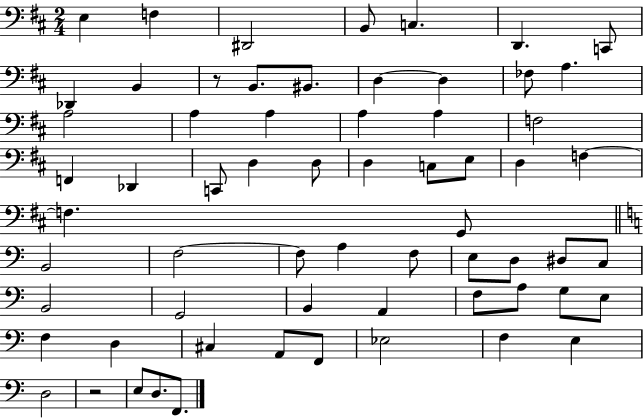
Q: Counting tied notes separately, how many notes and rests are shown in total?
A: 64